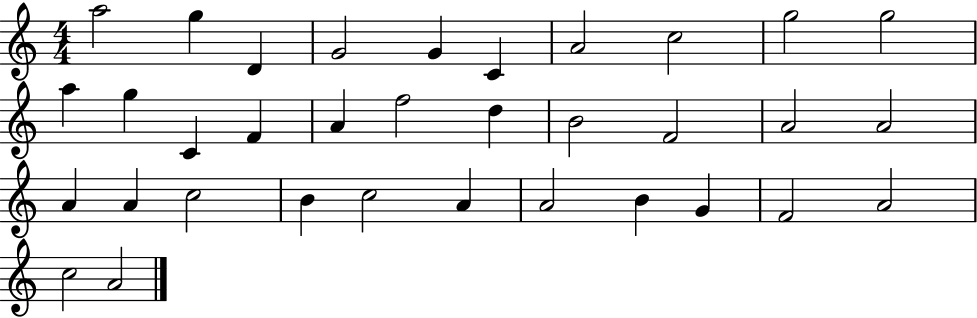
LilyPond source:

{
  \clef treble
  \numericTimeSignature
  \time 4/4
  \key c \major
  a''2 g''4 d'4 | g'2 g'4 c'4 | a'2 c''2 | g''2 g''2 | \break a''4 g''4 c'4 f'4 | a'4 f''2 d''4 | b'2 f'2 | a'2 a'2 | \break a'4 a'4 c''2 | b'4 c''2 a'4 | a'2 b'4 g'4 | f'2 a'2 | \break c''2 a'2 | \bar "|."
}